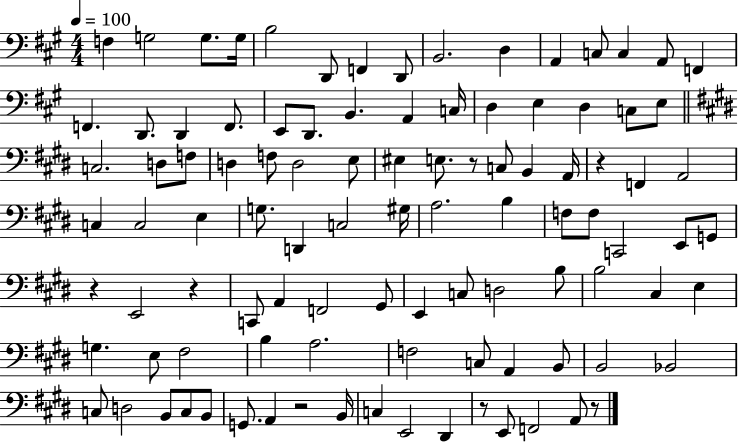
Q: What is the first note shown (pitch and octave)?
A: F3